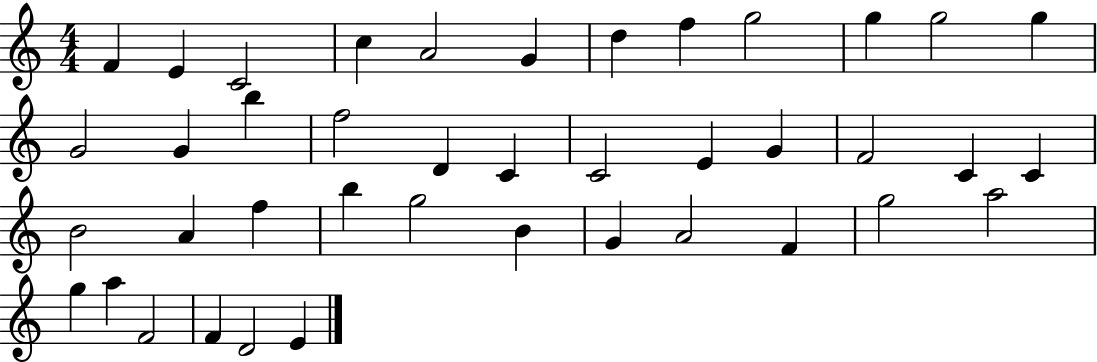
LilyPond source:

{
  \clef treble
  \numericTimeSignature
  \time 4/4
  \key c \major
  f'4 e'4 c'2 | c''4 a'2 g'4 | d''4 f''4 g''2 | g''4 g''2 g''4 | \break g'2 g'4 b''4 | f''2 d'4 c'4 | c'2 e'4 g'4 | f'2 c'4 c'4 | \break b'2 a'4 f''4 | b''4 g''2 b'4 | g'4 a'2 f'4 | g''2 a''2 | \break g''4 a''4 f'2 | f'4 d'2 e'4 | \bar "|."
}